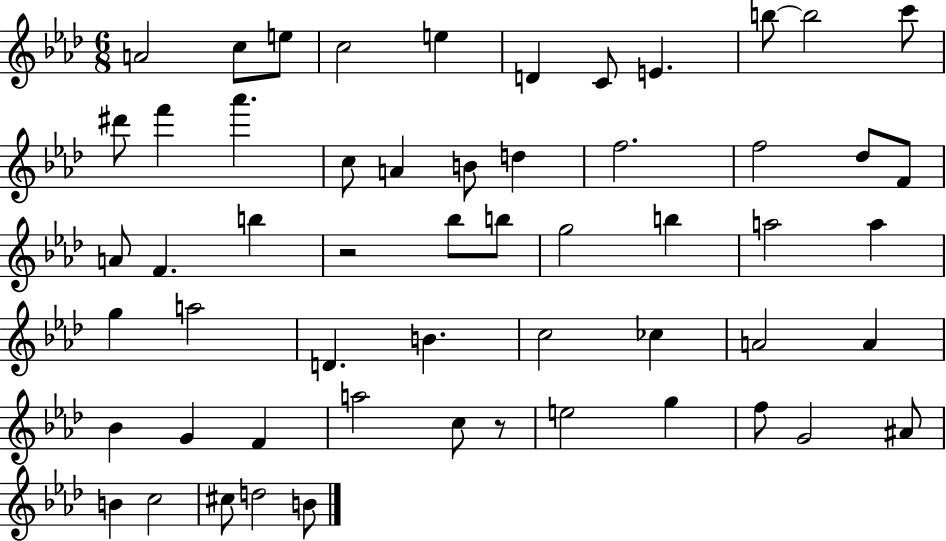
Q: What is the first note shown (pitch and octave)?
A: A4